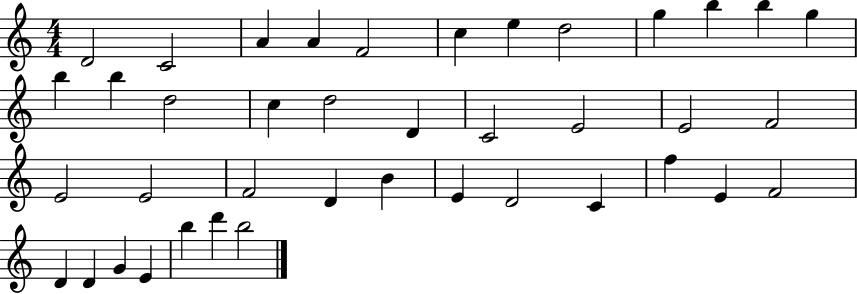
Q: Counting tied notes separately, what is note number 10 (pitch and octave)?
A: B5